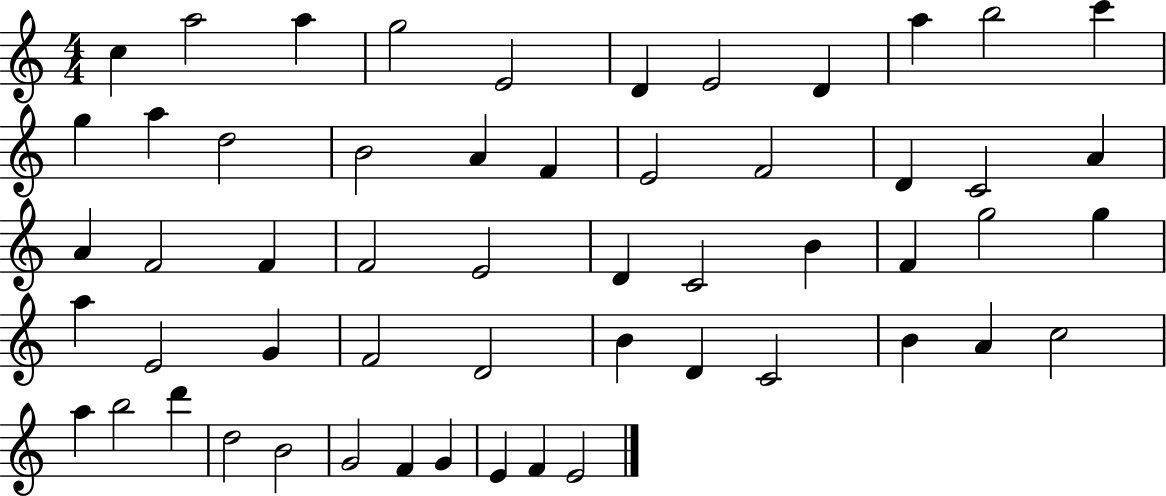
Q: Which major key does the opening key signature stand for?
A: C major